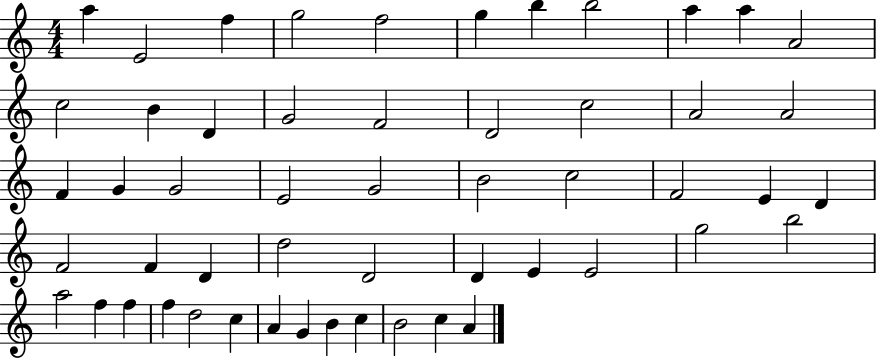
{
  \clef treble
  \numericTimeSignature
  \time 4/4
  \key c \major
  a''4 e'2 f''4 | g''2 f''2 | g''4 b''4 b''2 | a''4 a''4 a'2 | \break c''2 b'4 d'4 | g'2 f'2 | d'2 c''2 | a'2 a'2 | \break f'4 g'4 g'2 | e'2 g'2 | b'2 c''2 | f'2 e'4 d'4 | \break f'2 f'4 d'4 | d''2 d'2 | d'4 e'4 e'2 | g''2 b''2 | \break a''2 f''4 f''4 | f''4 d''2 c''4 | a'4 g'4 b'4 c''4 | b'2 c''4 a'4 | \break \bar "|."
}